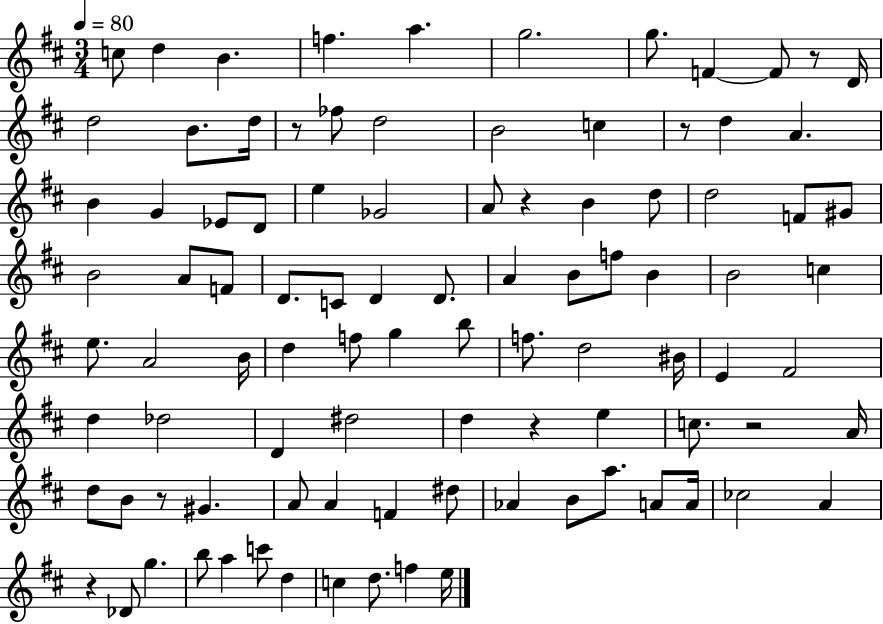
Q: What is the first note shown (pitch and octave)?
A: C5